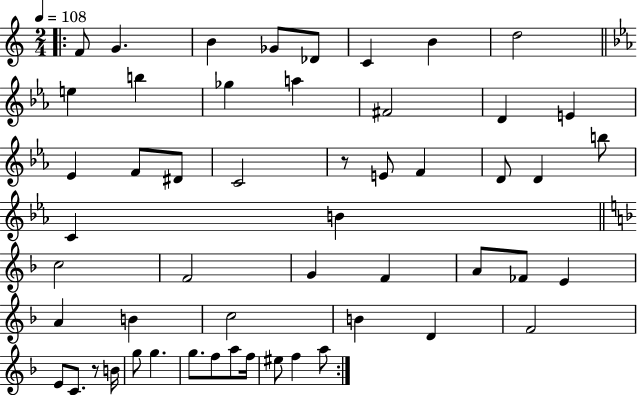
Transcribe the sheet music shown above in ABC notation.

X:1
T:
M:2/4
L:1/8
Q:1/4=108
K:C
|: F G3 | B2 _G _D | C2 B2 | d4 ||
K:Eb
=e2 =b2 | _g2 =a2 | ^F4 | D2 =E2 |
E2 F ^D | C4 | z =E F2 | D D2 =b |
C2 =B2 ||
K:F
c4 | F4 | G2 F2 | A _F E2 |
A2 =B2 | c4 | =B2 D2 | F4 |
E C3/2 z =B/2 | g g3 | g3/2 f a f/2 | ^e f2 a :|